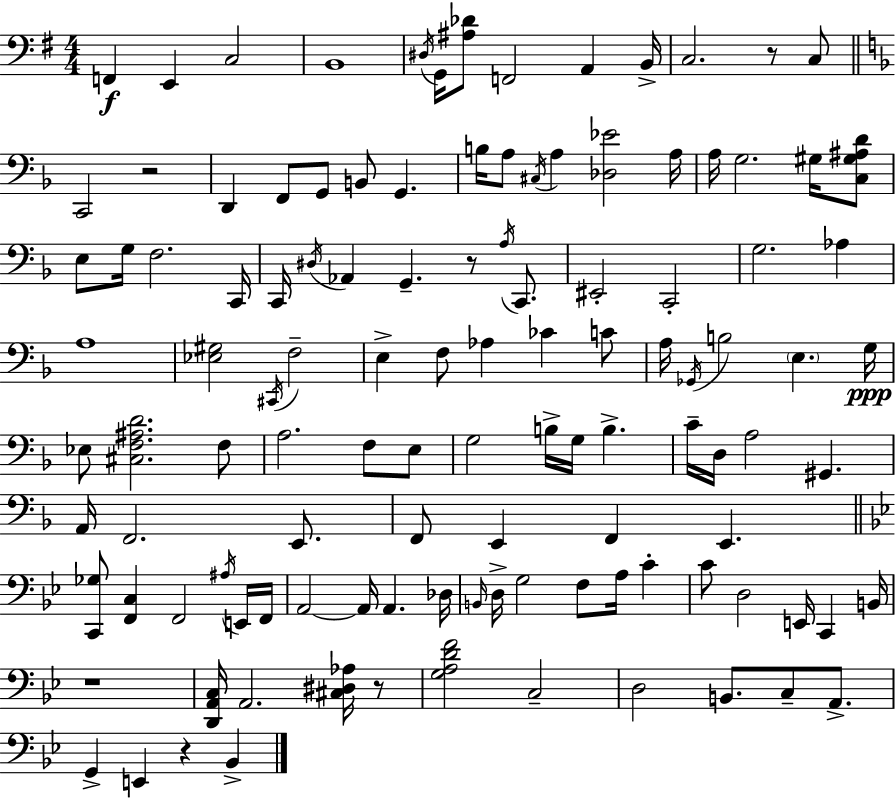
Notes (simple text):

F2/q E2/q C3/h B2/w {D#3/s} G2/s [A#3,Db4]/e F2/h A2/q B2/s C3/h. R/e C3/e C2/h R/h D2/q F2/e G2/e B2/e G2/q. B3/s A3/e {C#3/s} A3/q [Db3,Eb4]/h A3/s A3/s G3/h. G#3/s [C3,G#3,A#3,D4]/e E3/e G3/s F3/h. C2/s C2/s {D#3/s} Ab2/q G2/q. R/e {A3/s} C2/e. E#2/h C2/h G3/h. Ab3/q A3/w [Eb3,G#3]/h {C#2/s} F3/h E3/q F3/e Ab3/q Cb4/q C4/e A3/s {Gb2/s} B3/h E3/q. G3/s Eb3/e [C#3,F3,A#3,D4]/h. F3/e A3/h. F3/e E3/e G3/h B3/s G3/s B3/q. C4/s D3/s A3/h G#2/q. A2/s F2/h. E2/e. F2/e E2/q F2/q E2/q. [C2,Gb3]/e [F2,C3]/q F2/h {A#3/s} E2/s F2/s A2/h A2/s A2/q. Db3/s {B2/s} D3/s G3/h F3/e A3/s C4/q C4/e D3/h E2/s C2/q B2/s R/w [D2,A2,C3]/s A2/h. [C#3,D#3,Ab3]/s R/e [G3,A3,D4,F4]/h C3/h D3/h B2/e. C3/e A2/e. G2/q E2/q R/q Bb2/q